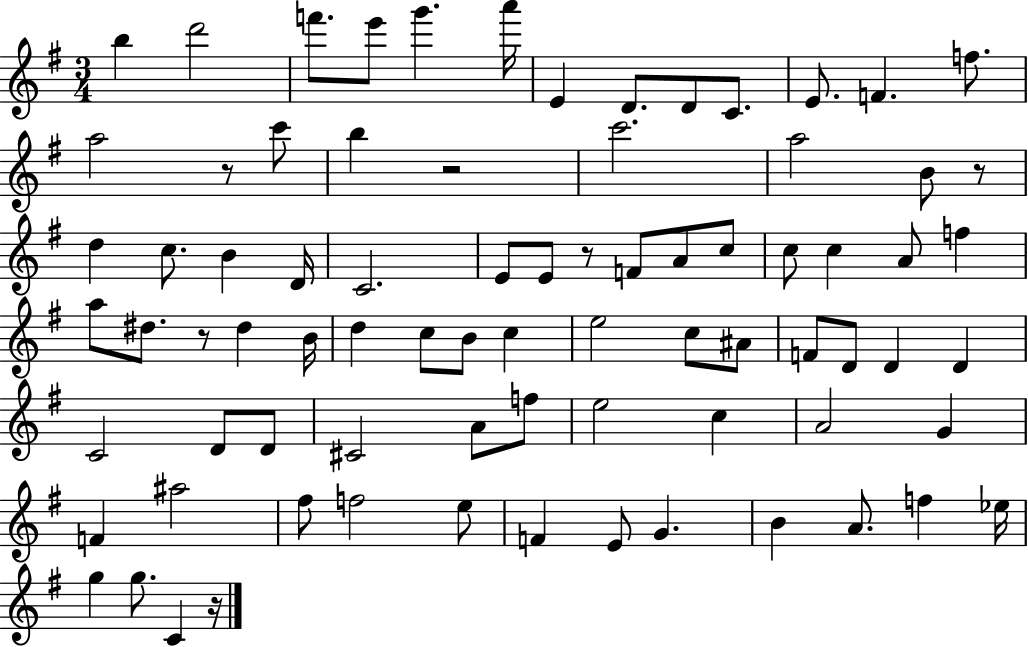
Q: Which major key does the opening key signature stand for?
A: G major